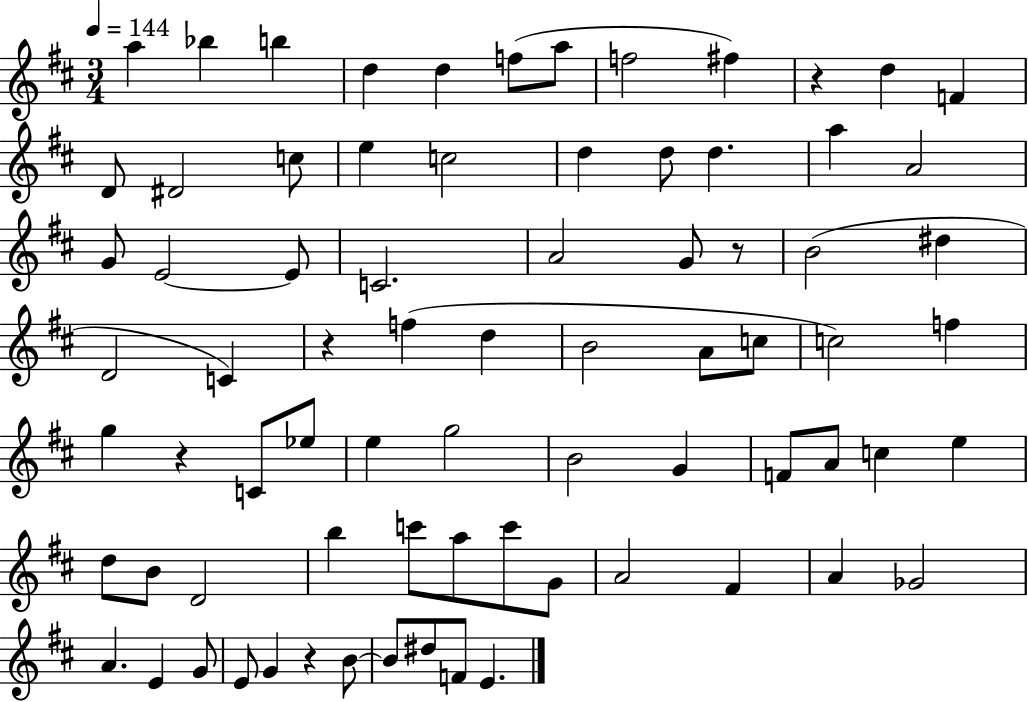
A5/q Bb5/q B5/q D5/q D5/q F5/e A5/e F5/h F#5/q R/q D5/q F4/q D4/e D#4/h C5/e E5/q C5/h D5/q D5/e D5/q. A5/q A4/h G4/e E4/h E4/e C4/h. A4/h G4/e R/e B4/h D#5/q D4/h C4/q R/q F5/q D5/q B4/h A4/e C5/e C5/h F5/q G5/q R/q C4/e Eb5/e E5/q G5/h B4/h G4/q F4/e A4/e C5/q E5/q D5/e B4/e D4/h B5/q C6/e A5/e C6/e G4/e A4/h F#4/q A4/q Gb4/h A4/q. E4/q G4/e E4/e G4/q R/q B4/e B4/e D#5/e F4/e E4/q.